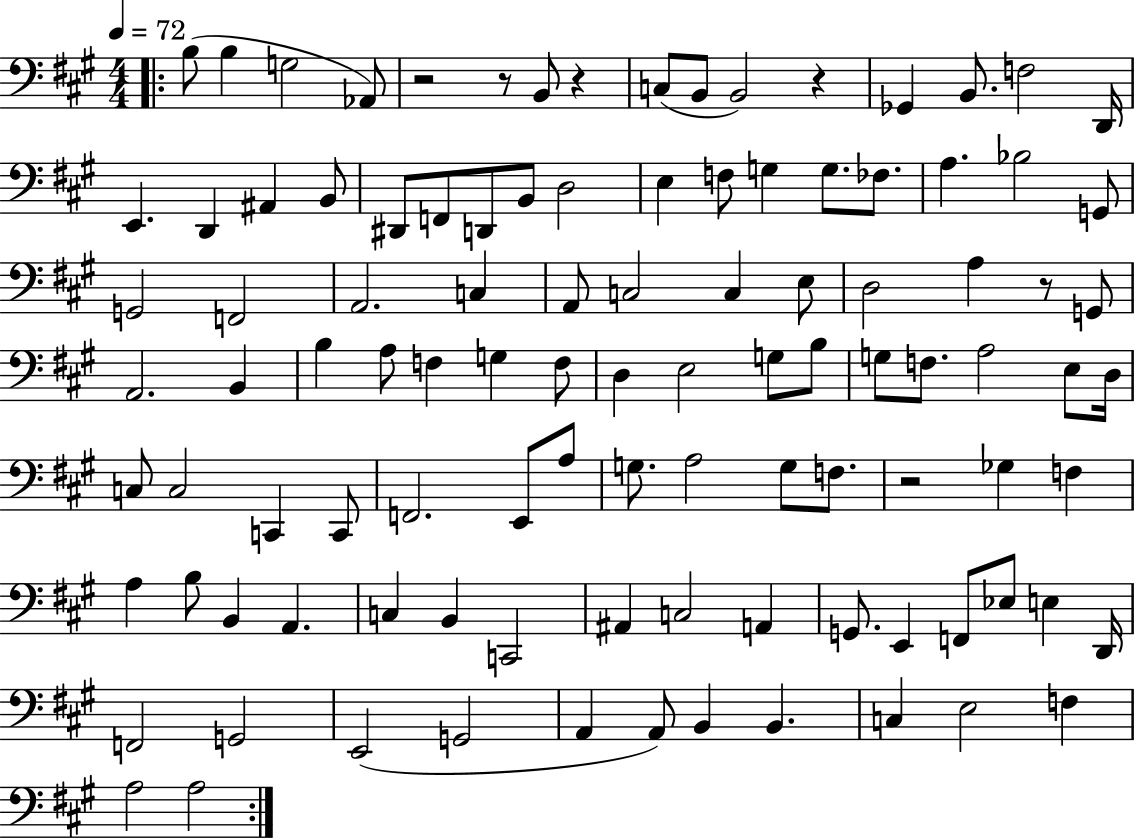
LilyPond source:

{
  \clef bass
  \numericTimeSignature
  \time 4/4
  \key a \major
  \tempo 4 = 72
  \repeat volta 2 { \bar ".|:" b8( b4 g2 aes,8) | r2 r8 b,8 r4 | c8( b,8 b,2) r4 | ges,4 b,8. f2 d,16 | \break e,4. d,4 ais,4 b,8 | dis,8 f,8 d,8 b,8 d2 | e4 f8 g4 g8. fes8. | a4. bes2 g,8 | \break g,2 f,2 | a,2. c4 | a,8 c2 c4 e8 | d2 a4 r8 g,8 | \break a,2. b,4 | b4 a8 f4 g4 f8 | d4 e2 g8 b8 | g8 f8. a2 e8 d16 | \break c8 c2 c,4 c,8 | f,2. e,8 a8 | g8. a2 g8 f8. | r2 ges4 f4 | \break a4 b8 b,4 a,4. | c4 b,4 c,2 | ais,4 c2 a,4 | g,8. e,4 f,8 ees8 e4 d,16 | \break f,2 g,2 | e,2( g,2 | a,4 a,8) b,4 b,4. | c4 e2 f4 | \break a2 a2 | }
}